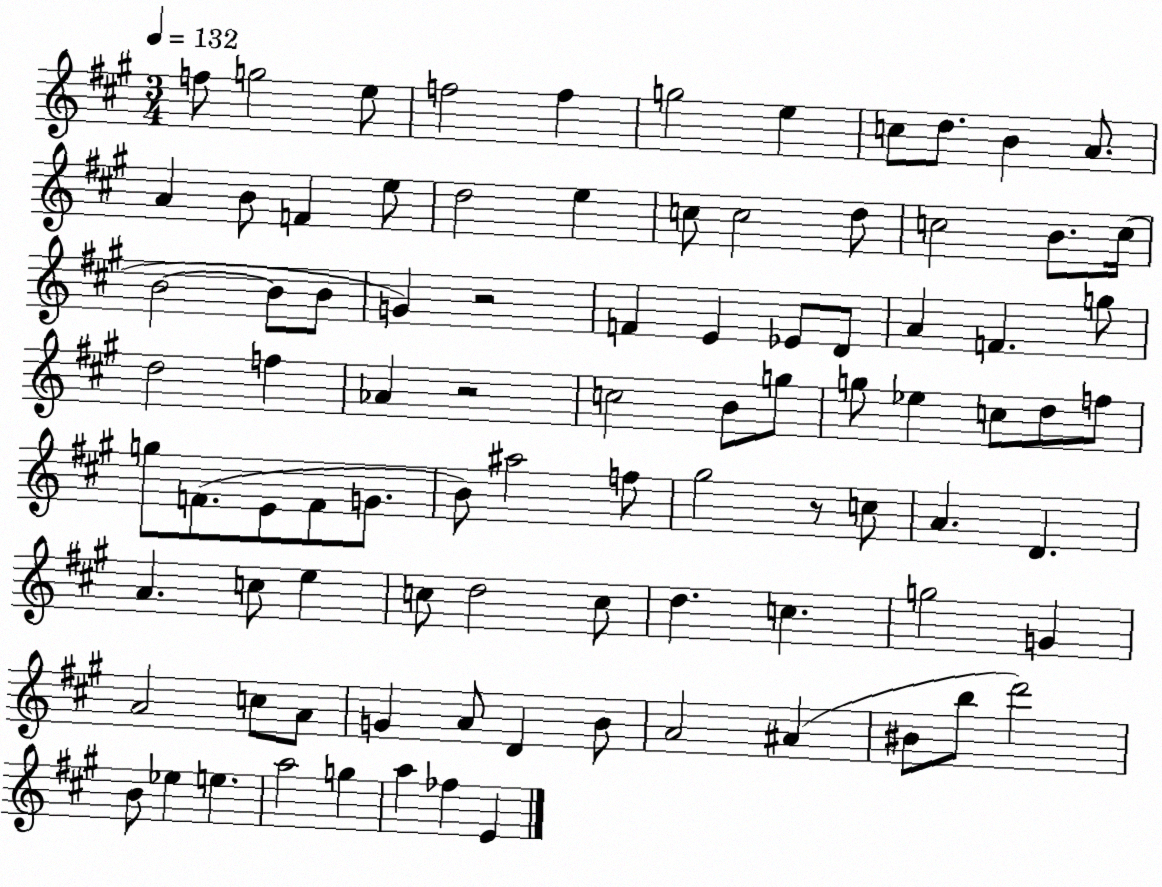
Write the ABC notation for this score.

X:1
T:
M:3/4
L:1/8
Q:1/4=132
K:A
=f =g4 e | =f4 =f2 | =g4 e2 | =c d3/2 B2 A3/2 |
A2 B =F2 e | d4 e2 | =c =c4 d | =c4 B3/2 (=c/2 |
B4- B B | =G2) z4 | =F2 E2 _E D | A2 =F3 =g |
d4 =f2 | _A2 z4 | =c4 B =g | =g _e2 =c d =f |
=g (=F3/2 E =F =G3/2 | B) ^a4 =f | g4 z =c | A3 D3 |
A3 =c e2 | =c d4 =c | d3 =c3 | =g4 =G2 |
A4 =c A | =G2 A D2 B | A4 (^A2 | ^B =b d'4) |
B _e2 =e3 | a4 =g2 | a2 _f2 E2 |]